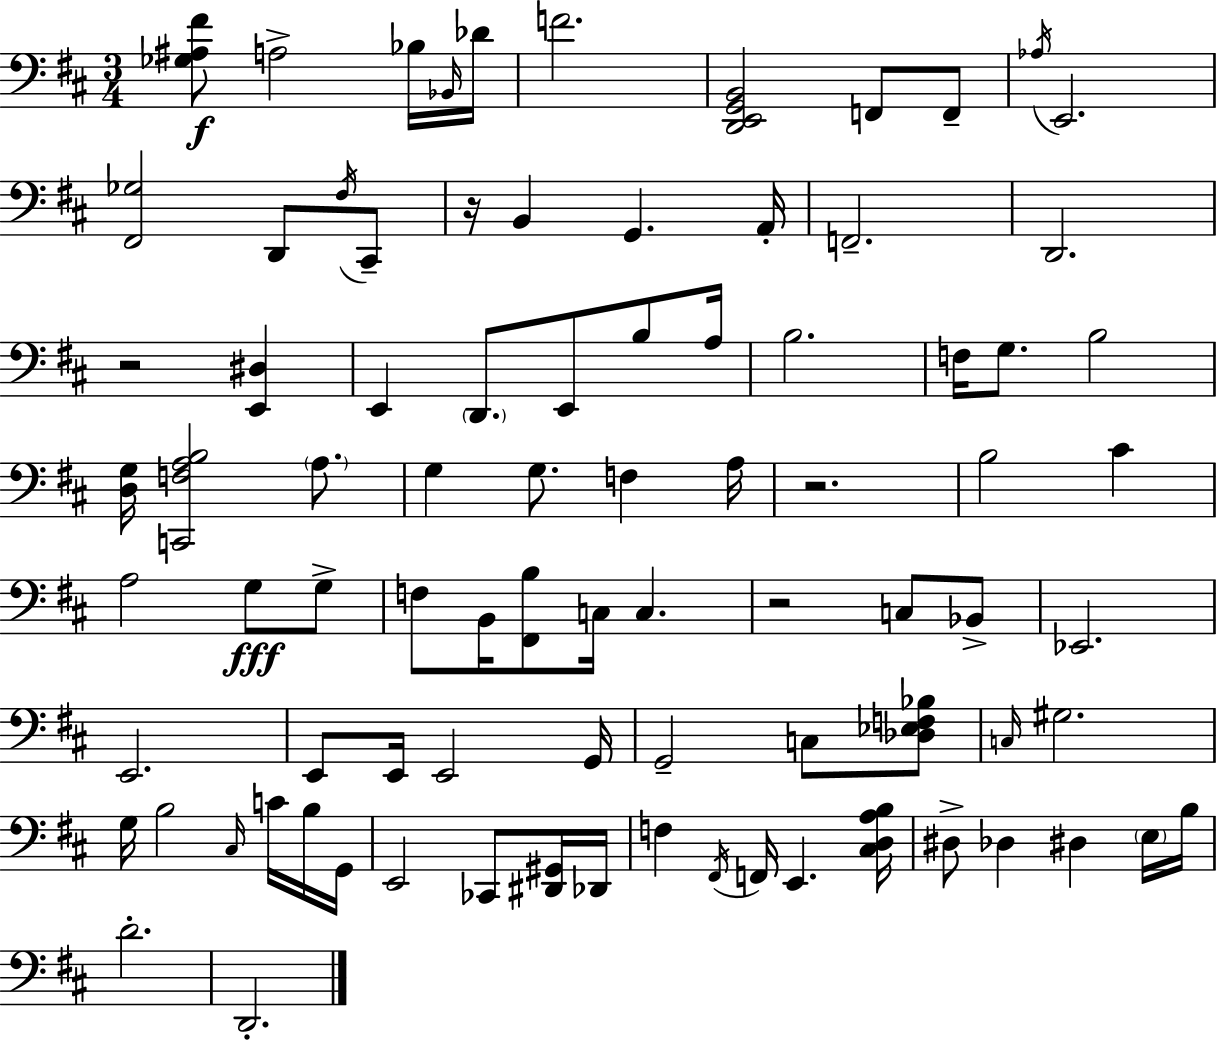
{
  \clef bass
  \numericTimeSignature
  \time 3/4
  \key d \major
  <ges ais fis'>8\f a2-> bes16 \grace { bes,16 } des'16 | f'2. | <d, e, g, b,>2 f,8 f,8-- | \acciaccatura { aes16 } e,2. | \break <fis, ges>2 d,8 \acciaccatura { fis16 } cis,8-- | r16 b,4 g,4. a,16-. | f,2.-- | d,2. | \break r2 <e, dis>4 | e,4 \parenthesize d,8. e,8 b8 a16 | b2. | f16 g8. b2 | \break <d g>16 <c, f a b>2 \parenthesize a8. | g4 g8. f4 a16 | r2. | b2 cis'4 | \break a2 g8\fff g8-> | f8 b,16 <fis, b>8 c16 c4. | r2 c8 bes,8-> | ees,2. | \break e,2. | e,8 e,16 e,2 g,16 | g,2-- c8 <des ees f bes>8 | \grace { c16 } gis2. | \break g16 b2 \grace { cis16 } c'16 b16 g,16 | e,2 ces,8 <dis, gis,>16 des,16 | f4 \acciaccatura { fis,16 } f,16 e,4. <cis d a b>16 | dis8-> des4 dis4 \parenthesize e16 b16 | \break d'2.-. | d,2.-. | \bar "|."
}